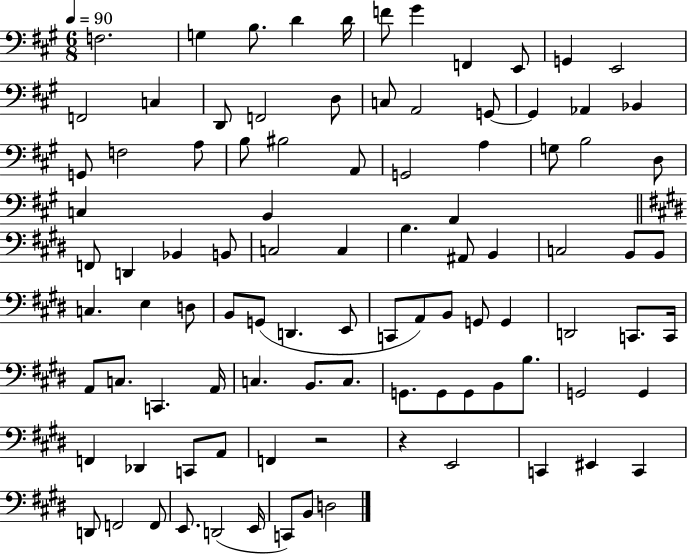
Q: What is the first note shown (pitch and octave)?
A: F3